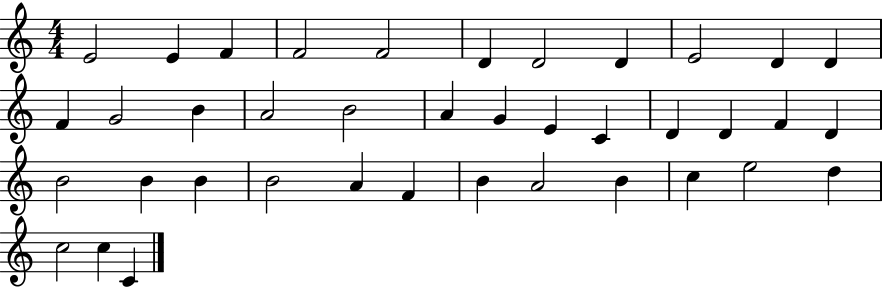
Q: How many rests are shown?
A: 0